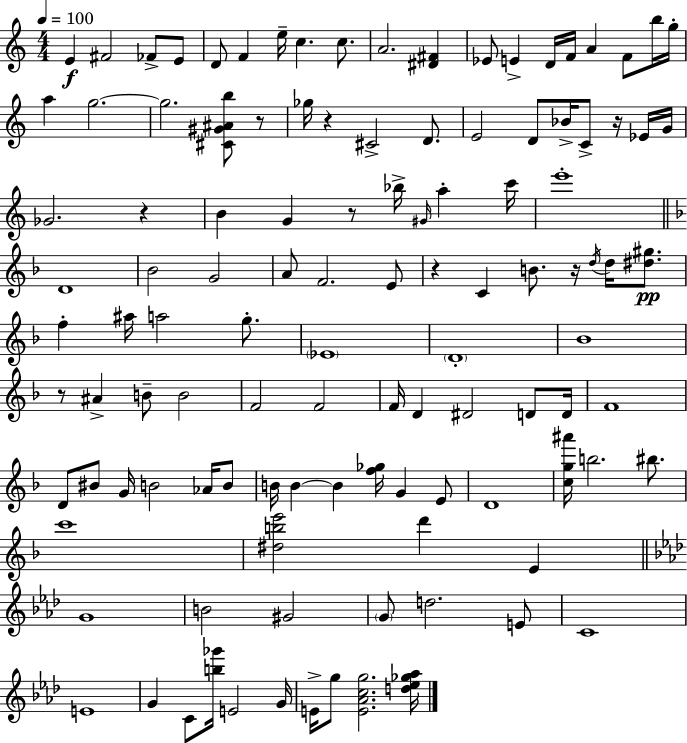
{
  \clef treble
  \numericTimeSignature
  \time 4/4
  \key a \minor
  \tempo 4 = 100
  e'4\f fis'2 fes'8-> e'8 | d'8 f'4 e''16-- c''4. c''8. | a'2. <dis' fis'>4 | ees'8 e'4-> d'16 f'16 a'4 f'8 b''16 g''16-. | \break a''4 g''2.~ | g''2. <cis' gis' ais' b''>8 r8 | ges''16 r4 cis'2-> d'8. | e'2 d'8 bes'16-> c'8-> r16 ees'16 g'16 | \break ges'2. r4 | b'4 g'4 r8 bes''16-> \grace { gis'16 } a''4-. c'''16 | e'''1-. | \bar "||" \break \key f \major d'1 | bes'2 g'2 | a'8 f'2. e'8 | r4 c'4 b'8. r16 \acciaccatura { d''16 } d''16 <dis'' gis''>8.\pp | \break f''4-. ais''16 a''2 g''8.-. | \parenthesize ees'1 | \parenthesize d'1-. | bes'1 | \break r8 ais'4-> b'8-- b'2 | f'2 f'2 | f'16 d'4 dis'2 d'8 d'16 | f'1 | \break d'8 bis'8 g'16 b'2 aes'16 b'8 | b'16 b'4~ b'4 <f'' ges''>16 g'4 e'8 | d'1 | <c'' g'' ais'''>16 b''2. bis''8. | \break c'''1 | <dis'' b'' e'''>2 d'''4 e'4 | \bar "||" \break \key aes \major g'1 | b'2 gis'2 | \parenthesize g'8 d''2. e'8 | c'1 | \break e'1 | g'4 c'8 <b'' ges'''>16 e'2 g'16 | e'16-> g''8 <e' aes' c'' g''>2. <d'' ees'' ges'' aes''>16 | \bar "|."
}